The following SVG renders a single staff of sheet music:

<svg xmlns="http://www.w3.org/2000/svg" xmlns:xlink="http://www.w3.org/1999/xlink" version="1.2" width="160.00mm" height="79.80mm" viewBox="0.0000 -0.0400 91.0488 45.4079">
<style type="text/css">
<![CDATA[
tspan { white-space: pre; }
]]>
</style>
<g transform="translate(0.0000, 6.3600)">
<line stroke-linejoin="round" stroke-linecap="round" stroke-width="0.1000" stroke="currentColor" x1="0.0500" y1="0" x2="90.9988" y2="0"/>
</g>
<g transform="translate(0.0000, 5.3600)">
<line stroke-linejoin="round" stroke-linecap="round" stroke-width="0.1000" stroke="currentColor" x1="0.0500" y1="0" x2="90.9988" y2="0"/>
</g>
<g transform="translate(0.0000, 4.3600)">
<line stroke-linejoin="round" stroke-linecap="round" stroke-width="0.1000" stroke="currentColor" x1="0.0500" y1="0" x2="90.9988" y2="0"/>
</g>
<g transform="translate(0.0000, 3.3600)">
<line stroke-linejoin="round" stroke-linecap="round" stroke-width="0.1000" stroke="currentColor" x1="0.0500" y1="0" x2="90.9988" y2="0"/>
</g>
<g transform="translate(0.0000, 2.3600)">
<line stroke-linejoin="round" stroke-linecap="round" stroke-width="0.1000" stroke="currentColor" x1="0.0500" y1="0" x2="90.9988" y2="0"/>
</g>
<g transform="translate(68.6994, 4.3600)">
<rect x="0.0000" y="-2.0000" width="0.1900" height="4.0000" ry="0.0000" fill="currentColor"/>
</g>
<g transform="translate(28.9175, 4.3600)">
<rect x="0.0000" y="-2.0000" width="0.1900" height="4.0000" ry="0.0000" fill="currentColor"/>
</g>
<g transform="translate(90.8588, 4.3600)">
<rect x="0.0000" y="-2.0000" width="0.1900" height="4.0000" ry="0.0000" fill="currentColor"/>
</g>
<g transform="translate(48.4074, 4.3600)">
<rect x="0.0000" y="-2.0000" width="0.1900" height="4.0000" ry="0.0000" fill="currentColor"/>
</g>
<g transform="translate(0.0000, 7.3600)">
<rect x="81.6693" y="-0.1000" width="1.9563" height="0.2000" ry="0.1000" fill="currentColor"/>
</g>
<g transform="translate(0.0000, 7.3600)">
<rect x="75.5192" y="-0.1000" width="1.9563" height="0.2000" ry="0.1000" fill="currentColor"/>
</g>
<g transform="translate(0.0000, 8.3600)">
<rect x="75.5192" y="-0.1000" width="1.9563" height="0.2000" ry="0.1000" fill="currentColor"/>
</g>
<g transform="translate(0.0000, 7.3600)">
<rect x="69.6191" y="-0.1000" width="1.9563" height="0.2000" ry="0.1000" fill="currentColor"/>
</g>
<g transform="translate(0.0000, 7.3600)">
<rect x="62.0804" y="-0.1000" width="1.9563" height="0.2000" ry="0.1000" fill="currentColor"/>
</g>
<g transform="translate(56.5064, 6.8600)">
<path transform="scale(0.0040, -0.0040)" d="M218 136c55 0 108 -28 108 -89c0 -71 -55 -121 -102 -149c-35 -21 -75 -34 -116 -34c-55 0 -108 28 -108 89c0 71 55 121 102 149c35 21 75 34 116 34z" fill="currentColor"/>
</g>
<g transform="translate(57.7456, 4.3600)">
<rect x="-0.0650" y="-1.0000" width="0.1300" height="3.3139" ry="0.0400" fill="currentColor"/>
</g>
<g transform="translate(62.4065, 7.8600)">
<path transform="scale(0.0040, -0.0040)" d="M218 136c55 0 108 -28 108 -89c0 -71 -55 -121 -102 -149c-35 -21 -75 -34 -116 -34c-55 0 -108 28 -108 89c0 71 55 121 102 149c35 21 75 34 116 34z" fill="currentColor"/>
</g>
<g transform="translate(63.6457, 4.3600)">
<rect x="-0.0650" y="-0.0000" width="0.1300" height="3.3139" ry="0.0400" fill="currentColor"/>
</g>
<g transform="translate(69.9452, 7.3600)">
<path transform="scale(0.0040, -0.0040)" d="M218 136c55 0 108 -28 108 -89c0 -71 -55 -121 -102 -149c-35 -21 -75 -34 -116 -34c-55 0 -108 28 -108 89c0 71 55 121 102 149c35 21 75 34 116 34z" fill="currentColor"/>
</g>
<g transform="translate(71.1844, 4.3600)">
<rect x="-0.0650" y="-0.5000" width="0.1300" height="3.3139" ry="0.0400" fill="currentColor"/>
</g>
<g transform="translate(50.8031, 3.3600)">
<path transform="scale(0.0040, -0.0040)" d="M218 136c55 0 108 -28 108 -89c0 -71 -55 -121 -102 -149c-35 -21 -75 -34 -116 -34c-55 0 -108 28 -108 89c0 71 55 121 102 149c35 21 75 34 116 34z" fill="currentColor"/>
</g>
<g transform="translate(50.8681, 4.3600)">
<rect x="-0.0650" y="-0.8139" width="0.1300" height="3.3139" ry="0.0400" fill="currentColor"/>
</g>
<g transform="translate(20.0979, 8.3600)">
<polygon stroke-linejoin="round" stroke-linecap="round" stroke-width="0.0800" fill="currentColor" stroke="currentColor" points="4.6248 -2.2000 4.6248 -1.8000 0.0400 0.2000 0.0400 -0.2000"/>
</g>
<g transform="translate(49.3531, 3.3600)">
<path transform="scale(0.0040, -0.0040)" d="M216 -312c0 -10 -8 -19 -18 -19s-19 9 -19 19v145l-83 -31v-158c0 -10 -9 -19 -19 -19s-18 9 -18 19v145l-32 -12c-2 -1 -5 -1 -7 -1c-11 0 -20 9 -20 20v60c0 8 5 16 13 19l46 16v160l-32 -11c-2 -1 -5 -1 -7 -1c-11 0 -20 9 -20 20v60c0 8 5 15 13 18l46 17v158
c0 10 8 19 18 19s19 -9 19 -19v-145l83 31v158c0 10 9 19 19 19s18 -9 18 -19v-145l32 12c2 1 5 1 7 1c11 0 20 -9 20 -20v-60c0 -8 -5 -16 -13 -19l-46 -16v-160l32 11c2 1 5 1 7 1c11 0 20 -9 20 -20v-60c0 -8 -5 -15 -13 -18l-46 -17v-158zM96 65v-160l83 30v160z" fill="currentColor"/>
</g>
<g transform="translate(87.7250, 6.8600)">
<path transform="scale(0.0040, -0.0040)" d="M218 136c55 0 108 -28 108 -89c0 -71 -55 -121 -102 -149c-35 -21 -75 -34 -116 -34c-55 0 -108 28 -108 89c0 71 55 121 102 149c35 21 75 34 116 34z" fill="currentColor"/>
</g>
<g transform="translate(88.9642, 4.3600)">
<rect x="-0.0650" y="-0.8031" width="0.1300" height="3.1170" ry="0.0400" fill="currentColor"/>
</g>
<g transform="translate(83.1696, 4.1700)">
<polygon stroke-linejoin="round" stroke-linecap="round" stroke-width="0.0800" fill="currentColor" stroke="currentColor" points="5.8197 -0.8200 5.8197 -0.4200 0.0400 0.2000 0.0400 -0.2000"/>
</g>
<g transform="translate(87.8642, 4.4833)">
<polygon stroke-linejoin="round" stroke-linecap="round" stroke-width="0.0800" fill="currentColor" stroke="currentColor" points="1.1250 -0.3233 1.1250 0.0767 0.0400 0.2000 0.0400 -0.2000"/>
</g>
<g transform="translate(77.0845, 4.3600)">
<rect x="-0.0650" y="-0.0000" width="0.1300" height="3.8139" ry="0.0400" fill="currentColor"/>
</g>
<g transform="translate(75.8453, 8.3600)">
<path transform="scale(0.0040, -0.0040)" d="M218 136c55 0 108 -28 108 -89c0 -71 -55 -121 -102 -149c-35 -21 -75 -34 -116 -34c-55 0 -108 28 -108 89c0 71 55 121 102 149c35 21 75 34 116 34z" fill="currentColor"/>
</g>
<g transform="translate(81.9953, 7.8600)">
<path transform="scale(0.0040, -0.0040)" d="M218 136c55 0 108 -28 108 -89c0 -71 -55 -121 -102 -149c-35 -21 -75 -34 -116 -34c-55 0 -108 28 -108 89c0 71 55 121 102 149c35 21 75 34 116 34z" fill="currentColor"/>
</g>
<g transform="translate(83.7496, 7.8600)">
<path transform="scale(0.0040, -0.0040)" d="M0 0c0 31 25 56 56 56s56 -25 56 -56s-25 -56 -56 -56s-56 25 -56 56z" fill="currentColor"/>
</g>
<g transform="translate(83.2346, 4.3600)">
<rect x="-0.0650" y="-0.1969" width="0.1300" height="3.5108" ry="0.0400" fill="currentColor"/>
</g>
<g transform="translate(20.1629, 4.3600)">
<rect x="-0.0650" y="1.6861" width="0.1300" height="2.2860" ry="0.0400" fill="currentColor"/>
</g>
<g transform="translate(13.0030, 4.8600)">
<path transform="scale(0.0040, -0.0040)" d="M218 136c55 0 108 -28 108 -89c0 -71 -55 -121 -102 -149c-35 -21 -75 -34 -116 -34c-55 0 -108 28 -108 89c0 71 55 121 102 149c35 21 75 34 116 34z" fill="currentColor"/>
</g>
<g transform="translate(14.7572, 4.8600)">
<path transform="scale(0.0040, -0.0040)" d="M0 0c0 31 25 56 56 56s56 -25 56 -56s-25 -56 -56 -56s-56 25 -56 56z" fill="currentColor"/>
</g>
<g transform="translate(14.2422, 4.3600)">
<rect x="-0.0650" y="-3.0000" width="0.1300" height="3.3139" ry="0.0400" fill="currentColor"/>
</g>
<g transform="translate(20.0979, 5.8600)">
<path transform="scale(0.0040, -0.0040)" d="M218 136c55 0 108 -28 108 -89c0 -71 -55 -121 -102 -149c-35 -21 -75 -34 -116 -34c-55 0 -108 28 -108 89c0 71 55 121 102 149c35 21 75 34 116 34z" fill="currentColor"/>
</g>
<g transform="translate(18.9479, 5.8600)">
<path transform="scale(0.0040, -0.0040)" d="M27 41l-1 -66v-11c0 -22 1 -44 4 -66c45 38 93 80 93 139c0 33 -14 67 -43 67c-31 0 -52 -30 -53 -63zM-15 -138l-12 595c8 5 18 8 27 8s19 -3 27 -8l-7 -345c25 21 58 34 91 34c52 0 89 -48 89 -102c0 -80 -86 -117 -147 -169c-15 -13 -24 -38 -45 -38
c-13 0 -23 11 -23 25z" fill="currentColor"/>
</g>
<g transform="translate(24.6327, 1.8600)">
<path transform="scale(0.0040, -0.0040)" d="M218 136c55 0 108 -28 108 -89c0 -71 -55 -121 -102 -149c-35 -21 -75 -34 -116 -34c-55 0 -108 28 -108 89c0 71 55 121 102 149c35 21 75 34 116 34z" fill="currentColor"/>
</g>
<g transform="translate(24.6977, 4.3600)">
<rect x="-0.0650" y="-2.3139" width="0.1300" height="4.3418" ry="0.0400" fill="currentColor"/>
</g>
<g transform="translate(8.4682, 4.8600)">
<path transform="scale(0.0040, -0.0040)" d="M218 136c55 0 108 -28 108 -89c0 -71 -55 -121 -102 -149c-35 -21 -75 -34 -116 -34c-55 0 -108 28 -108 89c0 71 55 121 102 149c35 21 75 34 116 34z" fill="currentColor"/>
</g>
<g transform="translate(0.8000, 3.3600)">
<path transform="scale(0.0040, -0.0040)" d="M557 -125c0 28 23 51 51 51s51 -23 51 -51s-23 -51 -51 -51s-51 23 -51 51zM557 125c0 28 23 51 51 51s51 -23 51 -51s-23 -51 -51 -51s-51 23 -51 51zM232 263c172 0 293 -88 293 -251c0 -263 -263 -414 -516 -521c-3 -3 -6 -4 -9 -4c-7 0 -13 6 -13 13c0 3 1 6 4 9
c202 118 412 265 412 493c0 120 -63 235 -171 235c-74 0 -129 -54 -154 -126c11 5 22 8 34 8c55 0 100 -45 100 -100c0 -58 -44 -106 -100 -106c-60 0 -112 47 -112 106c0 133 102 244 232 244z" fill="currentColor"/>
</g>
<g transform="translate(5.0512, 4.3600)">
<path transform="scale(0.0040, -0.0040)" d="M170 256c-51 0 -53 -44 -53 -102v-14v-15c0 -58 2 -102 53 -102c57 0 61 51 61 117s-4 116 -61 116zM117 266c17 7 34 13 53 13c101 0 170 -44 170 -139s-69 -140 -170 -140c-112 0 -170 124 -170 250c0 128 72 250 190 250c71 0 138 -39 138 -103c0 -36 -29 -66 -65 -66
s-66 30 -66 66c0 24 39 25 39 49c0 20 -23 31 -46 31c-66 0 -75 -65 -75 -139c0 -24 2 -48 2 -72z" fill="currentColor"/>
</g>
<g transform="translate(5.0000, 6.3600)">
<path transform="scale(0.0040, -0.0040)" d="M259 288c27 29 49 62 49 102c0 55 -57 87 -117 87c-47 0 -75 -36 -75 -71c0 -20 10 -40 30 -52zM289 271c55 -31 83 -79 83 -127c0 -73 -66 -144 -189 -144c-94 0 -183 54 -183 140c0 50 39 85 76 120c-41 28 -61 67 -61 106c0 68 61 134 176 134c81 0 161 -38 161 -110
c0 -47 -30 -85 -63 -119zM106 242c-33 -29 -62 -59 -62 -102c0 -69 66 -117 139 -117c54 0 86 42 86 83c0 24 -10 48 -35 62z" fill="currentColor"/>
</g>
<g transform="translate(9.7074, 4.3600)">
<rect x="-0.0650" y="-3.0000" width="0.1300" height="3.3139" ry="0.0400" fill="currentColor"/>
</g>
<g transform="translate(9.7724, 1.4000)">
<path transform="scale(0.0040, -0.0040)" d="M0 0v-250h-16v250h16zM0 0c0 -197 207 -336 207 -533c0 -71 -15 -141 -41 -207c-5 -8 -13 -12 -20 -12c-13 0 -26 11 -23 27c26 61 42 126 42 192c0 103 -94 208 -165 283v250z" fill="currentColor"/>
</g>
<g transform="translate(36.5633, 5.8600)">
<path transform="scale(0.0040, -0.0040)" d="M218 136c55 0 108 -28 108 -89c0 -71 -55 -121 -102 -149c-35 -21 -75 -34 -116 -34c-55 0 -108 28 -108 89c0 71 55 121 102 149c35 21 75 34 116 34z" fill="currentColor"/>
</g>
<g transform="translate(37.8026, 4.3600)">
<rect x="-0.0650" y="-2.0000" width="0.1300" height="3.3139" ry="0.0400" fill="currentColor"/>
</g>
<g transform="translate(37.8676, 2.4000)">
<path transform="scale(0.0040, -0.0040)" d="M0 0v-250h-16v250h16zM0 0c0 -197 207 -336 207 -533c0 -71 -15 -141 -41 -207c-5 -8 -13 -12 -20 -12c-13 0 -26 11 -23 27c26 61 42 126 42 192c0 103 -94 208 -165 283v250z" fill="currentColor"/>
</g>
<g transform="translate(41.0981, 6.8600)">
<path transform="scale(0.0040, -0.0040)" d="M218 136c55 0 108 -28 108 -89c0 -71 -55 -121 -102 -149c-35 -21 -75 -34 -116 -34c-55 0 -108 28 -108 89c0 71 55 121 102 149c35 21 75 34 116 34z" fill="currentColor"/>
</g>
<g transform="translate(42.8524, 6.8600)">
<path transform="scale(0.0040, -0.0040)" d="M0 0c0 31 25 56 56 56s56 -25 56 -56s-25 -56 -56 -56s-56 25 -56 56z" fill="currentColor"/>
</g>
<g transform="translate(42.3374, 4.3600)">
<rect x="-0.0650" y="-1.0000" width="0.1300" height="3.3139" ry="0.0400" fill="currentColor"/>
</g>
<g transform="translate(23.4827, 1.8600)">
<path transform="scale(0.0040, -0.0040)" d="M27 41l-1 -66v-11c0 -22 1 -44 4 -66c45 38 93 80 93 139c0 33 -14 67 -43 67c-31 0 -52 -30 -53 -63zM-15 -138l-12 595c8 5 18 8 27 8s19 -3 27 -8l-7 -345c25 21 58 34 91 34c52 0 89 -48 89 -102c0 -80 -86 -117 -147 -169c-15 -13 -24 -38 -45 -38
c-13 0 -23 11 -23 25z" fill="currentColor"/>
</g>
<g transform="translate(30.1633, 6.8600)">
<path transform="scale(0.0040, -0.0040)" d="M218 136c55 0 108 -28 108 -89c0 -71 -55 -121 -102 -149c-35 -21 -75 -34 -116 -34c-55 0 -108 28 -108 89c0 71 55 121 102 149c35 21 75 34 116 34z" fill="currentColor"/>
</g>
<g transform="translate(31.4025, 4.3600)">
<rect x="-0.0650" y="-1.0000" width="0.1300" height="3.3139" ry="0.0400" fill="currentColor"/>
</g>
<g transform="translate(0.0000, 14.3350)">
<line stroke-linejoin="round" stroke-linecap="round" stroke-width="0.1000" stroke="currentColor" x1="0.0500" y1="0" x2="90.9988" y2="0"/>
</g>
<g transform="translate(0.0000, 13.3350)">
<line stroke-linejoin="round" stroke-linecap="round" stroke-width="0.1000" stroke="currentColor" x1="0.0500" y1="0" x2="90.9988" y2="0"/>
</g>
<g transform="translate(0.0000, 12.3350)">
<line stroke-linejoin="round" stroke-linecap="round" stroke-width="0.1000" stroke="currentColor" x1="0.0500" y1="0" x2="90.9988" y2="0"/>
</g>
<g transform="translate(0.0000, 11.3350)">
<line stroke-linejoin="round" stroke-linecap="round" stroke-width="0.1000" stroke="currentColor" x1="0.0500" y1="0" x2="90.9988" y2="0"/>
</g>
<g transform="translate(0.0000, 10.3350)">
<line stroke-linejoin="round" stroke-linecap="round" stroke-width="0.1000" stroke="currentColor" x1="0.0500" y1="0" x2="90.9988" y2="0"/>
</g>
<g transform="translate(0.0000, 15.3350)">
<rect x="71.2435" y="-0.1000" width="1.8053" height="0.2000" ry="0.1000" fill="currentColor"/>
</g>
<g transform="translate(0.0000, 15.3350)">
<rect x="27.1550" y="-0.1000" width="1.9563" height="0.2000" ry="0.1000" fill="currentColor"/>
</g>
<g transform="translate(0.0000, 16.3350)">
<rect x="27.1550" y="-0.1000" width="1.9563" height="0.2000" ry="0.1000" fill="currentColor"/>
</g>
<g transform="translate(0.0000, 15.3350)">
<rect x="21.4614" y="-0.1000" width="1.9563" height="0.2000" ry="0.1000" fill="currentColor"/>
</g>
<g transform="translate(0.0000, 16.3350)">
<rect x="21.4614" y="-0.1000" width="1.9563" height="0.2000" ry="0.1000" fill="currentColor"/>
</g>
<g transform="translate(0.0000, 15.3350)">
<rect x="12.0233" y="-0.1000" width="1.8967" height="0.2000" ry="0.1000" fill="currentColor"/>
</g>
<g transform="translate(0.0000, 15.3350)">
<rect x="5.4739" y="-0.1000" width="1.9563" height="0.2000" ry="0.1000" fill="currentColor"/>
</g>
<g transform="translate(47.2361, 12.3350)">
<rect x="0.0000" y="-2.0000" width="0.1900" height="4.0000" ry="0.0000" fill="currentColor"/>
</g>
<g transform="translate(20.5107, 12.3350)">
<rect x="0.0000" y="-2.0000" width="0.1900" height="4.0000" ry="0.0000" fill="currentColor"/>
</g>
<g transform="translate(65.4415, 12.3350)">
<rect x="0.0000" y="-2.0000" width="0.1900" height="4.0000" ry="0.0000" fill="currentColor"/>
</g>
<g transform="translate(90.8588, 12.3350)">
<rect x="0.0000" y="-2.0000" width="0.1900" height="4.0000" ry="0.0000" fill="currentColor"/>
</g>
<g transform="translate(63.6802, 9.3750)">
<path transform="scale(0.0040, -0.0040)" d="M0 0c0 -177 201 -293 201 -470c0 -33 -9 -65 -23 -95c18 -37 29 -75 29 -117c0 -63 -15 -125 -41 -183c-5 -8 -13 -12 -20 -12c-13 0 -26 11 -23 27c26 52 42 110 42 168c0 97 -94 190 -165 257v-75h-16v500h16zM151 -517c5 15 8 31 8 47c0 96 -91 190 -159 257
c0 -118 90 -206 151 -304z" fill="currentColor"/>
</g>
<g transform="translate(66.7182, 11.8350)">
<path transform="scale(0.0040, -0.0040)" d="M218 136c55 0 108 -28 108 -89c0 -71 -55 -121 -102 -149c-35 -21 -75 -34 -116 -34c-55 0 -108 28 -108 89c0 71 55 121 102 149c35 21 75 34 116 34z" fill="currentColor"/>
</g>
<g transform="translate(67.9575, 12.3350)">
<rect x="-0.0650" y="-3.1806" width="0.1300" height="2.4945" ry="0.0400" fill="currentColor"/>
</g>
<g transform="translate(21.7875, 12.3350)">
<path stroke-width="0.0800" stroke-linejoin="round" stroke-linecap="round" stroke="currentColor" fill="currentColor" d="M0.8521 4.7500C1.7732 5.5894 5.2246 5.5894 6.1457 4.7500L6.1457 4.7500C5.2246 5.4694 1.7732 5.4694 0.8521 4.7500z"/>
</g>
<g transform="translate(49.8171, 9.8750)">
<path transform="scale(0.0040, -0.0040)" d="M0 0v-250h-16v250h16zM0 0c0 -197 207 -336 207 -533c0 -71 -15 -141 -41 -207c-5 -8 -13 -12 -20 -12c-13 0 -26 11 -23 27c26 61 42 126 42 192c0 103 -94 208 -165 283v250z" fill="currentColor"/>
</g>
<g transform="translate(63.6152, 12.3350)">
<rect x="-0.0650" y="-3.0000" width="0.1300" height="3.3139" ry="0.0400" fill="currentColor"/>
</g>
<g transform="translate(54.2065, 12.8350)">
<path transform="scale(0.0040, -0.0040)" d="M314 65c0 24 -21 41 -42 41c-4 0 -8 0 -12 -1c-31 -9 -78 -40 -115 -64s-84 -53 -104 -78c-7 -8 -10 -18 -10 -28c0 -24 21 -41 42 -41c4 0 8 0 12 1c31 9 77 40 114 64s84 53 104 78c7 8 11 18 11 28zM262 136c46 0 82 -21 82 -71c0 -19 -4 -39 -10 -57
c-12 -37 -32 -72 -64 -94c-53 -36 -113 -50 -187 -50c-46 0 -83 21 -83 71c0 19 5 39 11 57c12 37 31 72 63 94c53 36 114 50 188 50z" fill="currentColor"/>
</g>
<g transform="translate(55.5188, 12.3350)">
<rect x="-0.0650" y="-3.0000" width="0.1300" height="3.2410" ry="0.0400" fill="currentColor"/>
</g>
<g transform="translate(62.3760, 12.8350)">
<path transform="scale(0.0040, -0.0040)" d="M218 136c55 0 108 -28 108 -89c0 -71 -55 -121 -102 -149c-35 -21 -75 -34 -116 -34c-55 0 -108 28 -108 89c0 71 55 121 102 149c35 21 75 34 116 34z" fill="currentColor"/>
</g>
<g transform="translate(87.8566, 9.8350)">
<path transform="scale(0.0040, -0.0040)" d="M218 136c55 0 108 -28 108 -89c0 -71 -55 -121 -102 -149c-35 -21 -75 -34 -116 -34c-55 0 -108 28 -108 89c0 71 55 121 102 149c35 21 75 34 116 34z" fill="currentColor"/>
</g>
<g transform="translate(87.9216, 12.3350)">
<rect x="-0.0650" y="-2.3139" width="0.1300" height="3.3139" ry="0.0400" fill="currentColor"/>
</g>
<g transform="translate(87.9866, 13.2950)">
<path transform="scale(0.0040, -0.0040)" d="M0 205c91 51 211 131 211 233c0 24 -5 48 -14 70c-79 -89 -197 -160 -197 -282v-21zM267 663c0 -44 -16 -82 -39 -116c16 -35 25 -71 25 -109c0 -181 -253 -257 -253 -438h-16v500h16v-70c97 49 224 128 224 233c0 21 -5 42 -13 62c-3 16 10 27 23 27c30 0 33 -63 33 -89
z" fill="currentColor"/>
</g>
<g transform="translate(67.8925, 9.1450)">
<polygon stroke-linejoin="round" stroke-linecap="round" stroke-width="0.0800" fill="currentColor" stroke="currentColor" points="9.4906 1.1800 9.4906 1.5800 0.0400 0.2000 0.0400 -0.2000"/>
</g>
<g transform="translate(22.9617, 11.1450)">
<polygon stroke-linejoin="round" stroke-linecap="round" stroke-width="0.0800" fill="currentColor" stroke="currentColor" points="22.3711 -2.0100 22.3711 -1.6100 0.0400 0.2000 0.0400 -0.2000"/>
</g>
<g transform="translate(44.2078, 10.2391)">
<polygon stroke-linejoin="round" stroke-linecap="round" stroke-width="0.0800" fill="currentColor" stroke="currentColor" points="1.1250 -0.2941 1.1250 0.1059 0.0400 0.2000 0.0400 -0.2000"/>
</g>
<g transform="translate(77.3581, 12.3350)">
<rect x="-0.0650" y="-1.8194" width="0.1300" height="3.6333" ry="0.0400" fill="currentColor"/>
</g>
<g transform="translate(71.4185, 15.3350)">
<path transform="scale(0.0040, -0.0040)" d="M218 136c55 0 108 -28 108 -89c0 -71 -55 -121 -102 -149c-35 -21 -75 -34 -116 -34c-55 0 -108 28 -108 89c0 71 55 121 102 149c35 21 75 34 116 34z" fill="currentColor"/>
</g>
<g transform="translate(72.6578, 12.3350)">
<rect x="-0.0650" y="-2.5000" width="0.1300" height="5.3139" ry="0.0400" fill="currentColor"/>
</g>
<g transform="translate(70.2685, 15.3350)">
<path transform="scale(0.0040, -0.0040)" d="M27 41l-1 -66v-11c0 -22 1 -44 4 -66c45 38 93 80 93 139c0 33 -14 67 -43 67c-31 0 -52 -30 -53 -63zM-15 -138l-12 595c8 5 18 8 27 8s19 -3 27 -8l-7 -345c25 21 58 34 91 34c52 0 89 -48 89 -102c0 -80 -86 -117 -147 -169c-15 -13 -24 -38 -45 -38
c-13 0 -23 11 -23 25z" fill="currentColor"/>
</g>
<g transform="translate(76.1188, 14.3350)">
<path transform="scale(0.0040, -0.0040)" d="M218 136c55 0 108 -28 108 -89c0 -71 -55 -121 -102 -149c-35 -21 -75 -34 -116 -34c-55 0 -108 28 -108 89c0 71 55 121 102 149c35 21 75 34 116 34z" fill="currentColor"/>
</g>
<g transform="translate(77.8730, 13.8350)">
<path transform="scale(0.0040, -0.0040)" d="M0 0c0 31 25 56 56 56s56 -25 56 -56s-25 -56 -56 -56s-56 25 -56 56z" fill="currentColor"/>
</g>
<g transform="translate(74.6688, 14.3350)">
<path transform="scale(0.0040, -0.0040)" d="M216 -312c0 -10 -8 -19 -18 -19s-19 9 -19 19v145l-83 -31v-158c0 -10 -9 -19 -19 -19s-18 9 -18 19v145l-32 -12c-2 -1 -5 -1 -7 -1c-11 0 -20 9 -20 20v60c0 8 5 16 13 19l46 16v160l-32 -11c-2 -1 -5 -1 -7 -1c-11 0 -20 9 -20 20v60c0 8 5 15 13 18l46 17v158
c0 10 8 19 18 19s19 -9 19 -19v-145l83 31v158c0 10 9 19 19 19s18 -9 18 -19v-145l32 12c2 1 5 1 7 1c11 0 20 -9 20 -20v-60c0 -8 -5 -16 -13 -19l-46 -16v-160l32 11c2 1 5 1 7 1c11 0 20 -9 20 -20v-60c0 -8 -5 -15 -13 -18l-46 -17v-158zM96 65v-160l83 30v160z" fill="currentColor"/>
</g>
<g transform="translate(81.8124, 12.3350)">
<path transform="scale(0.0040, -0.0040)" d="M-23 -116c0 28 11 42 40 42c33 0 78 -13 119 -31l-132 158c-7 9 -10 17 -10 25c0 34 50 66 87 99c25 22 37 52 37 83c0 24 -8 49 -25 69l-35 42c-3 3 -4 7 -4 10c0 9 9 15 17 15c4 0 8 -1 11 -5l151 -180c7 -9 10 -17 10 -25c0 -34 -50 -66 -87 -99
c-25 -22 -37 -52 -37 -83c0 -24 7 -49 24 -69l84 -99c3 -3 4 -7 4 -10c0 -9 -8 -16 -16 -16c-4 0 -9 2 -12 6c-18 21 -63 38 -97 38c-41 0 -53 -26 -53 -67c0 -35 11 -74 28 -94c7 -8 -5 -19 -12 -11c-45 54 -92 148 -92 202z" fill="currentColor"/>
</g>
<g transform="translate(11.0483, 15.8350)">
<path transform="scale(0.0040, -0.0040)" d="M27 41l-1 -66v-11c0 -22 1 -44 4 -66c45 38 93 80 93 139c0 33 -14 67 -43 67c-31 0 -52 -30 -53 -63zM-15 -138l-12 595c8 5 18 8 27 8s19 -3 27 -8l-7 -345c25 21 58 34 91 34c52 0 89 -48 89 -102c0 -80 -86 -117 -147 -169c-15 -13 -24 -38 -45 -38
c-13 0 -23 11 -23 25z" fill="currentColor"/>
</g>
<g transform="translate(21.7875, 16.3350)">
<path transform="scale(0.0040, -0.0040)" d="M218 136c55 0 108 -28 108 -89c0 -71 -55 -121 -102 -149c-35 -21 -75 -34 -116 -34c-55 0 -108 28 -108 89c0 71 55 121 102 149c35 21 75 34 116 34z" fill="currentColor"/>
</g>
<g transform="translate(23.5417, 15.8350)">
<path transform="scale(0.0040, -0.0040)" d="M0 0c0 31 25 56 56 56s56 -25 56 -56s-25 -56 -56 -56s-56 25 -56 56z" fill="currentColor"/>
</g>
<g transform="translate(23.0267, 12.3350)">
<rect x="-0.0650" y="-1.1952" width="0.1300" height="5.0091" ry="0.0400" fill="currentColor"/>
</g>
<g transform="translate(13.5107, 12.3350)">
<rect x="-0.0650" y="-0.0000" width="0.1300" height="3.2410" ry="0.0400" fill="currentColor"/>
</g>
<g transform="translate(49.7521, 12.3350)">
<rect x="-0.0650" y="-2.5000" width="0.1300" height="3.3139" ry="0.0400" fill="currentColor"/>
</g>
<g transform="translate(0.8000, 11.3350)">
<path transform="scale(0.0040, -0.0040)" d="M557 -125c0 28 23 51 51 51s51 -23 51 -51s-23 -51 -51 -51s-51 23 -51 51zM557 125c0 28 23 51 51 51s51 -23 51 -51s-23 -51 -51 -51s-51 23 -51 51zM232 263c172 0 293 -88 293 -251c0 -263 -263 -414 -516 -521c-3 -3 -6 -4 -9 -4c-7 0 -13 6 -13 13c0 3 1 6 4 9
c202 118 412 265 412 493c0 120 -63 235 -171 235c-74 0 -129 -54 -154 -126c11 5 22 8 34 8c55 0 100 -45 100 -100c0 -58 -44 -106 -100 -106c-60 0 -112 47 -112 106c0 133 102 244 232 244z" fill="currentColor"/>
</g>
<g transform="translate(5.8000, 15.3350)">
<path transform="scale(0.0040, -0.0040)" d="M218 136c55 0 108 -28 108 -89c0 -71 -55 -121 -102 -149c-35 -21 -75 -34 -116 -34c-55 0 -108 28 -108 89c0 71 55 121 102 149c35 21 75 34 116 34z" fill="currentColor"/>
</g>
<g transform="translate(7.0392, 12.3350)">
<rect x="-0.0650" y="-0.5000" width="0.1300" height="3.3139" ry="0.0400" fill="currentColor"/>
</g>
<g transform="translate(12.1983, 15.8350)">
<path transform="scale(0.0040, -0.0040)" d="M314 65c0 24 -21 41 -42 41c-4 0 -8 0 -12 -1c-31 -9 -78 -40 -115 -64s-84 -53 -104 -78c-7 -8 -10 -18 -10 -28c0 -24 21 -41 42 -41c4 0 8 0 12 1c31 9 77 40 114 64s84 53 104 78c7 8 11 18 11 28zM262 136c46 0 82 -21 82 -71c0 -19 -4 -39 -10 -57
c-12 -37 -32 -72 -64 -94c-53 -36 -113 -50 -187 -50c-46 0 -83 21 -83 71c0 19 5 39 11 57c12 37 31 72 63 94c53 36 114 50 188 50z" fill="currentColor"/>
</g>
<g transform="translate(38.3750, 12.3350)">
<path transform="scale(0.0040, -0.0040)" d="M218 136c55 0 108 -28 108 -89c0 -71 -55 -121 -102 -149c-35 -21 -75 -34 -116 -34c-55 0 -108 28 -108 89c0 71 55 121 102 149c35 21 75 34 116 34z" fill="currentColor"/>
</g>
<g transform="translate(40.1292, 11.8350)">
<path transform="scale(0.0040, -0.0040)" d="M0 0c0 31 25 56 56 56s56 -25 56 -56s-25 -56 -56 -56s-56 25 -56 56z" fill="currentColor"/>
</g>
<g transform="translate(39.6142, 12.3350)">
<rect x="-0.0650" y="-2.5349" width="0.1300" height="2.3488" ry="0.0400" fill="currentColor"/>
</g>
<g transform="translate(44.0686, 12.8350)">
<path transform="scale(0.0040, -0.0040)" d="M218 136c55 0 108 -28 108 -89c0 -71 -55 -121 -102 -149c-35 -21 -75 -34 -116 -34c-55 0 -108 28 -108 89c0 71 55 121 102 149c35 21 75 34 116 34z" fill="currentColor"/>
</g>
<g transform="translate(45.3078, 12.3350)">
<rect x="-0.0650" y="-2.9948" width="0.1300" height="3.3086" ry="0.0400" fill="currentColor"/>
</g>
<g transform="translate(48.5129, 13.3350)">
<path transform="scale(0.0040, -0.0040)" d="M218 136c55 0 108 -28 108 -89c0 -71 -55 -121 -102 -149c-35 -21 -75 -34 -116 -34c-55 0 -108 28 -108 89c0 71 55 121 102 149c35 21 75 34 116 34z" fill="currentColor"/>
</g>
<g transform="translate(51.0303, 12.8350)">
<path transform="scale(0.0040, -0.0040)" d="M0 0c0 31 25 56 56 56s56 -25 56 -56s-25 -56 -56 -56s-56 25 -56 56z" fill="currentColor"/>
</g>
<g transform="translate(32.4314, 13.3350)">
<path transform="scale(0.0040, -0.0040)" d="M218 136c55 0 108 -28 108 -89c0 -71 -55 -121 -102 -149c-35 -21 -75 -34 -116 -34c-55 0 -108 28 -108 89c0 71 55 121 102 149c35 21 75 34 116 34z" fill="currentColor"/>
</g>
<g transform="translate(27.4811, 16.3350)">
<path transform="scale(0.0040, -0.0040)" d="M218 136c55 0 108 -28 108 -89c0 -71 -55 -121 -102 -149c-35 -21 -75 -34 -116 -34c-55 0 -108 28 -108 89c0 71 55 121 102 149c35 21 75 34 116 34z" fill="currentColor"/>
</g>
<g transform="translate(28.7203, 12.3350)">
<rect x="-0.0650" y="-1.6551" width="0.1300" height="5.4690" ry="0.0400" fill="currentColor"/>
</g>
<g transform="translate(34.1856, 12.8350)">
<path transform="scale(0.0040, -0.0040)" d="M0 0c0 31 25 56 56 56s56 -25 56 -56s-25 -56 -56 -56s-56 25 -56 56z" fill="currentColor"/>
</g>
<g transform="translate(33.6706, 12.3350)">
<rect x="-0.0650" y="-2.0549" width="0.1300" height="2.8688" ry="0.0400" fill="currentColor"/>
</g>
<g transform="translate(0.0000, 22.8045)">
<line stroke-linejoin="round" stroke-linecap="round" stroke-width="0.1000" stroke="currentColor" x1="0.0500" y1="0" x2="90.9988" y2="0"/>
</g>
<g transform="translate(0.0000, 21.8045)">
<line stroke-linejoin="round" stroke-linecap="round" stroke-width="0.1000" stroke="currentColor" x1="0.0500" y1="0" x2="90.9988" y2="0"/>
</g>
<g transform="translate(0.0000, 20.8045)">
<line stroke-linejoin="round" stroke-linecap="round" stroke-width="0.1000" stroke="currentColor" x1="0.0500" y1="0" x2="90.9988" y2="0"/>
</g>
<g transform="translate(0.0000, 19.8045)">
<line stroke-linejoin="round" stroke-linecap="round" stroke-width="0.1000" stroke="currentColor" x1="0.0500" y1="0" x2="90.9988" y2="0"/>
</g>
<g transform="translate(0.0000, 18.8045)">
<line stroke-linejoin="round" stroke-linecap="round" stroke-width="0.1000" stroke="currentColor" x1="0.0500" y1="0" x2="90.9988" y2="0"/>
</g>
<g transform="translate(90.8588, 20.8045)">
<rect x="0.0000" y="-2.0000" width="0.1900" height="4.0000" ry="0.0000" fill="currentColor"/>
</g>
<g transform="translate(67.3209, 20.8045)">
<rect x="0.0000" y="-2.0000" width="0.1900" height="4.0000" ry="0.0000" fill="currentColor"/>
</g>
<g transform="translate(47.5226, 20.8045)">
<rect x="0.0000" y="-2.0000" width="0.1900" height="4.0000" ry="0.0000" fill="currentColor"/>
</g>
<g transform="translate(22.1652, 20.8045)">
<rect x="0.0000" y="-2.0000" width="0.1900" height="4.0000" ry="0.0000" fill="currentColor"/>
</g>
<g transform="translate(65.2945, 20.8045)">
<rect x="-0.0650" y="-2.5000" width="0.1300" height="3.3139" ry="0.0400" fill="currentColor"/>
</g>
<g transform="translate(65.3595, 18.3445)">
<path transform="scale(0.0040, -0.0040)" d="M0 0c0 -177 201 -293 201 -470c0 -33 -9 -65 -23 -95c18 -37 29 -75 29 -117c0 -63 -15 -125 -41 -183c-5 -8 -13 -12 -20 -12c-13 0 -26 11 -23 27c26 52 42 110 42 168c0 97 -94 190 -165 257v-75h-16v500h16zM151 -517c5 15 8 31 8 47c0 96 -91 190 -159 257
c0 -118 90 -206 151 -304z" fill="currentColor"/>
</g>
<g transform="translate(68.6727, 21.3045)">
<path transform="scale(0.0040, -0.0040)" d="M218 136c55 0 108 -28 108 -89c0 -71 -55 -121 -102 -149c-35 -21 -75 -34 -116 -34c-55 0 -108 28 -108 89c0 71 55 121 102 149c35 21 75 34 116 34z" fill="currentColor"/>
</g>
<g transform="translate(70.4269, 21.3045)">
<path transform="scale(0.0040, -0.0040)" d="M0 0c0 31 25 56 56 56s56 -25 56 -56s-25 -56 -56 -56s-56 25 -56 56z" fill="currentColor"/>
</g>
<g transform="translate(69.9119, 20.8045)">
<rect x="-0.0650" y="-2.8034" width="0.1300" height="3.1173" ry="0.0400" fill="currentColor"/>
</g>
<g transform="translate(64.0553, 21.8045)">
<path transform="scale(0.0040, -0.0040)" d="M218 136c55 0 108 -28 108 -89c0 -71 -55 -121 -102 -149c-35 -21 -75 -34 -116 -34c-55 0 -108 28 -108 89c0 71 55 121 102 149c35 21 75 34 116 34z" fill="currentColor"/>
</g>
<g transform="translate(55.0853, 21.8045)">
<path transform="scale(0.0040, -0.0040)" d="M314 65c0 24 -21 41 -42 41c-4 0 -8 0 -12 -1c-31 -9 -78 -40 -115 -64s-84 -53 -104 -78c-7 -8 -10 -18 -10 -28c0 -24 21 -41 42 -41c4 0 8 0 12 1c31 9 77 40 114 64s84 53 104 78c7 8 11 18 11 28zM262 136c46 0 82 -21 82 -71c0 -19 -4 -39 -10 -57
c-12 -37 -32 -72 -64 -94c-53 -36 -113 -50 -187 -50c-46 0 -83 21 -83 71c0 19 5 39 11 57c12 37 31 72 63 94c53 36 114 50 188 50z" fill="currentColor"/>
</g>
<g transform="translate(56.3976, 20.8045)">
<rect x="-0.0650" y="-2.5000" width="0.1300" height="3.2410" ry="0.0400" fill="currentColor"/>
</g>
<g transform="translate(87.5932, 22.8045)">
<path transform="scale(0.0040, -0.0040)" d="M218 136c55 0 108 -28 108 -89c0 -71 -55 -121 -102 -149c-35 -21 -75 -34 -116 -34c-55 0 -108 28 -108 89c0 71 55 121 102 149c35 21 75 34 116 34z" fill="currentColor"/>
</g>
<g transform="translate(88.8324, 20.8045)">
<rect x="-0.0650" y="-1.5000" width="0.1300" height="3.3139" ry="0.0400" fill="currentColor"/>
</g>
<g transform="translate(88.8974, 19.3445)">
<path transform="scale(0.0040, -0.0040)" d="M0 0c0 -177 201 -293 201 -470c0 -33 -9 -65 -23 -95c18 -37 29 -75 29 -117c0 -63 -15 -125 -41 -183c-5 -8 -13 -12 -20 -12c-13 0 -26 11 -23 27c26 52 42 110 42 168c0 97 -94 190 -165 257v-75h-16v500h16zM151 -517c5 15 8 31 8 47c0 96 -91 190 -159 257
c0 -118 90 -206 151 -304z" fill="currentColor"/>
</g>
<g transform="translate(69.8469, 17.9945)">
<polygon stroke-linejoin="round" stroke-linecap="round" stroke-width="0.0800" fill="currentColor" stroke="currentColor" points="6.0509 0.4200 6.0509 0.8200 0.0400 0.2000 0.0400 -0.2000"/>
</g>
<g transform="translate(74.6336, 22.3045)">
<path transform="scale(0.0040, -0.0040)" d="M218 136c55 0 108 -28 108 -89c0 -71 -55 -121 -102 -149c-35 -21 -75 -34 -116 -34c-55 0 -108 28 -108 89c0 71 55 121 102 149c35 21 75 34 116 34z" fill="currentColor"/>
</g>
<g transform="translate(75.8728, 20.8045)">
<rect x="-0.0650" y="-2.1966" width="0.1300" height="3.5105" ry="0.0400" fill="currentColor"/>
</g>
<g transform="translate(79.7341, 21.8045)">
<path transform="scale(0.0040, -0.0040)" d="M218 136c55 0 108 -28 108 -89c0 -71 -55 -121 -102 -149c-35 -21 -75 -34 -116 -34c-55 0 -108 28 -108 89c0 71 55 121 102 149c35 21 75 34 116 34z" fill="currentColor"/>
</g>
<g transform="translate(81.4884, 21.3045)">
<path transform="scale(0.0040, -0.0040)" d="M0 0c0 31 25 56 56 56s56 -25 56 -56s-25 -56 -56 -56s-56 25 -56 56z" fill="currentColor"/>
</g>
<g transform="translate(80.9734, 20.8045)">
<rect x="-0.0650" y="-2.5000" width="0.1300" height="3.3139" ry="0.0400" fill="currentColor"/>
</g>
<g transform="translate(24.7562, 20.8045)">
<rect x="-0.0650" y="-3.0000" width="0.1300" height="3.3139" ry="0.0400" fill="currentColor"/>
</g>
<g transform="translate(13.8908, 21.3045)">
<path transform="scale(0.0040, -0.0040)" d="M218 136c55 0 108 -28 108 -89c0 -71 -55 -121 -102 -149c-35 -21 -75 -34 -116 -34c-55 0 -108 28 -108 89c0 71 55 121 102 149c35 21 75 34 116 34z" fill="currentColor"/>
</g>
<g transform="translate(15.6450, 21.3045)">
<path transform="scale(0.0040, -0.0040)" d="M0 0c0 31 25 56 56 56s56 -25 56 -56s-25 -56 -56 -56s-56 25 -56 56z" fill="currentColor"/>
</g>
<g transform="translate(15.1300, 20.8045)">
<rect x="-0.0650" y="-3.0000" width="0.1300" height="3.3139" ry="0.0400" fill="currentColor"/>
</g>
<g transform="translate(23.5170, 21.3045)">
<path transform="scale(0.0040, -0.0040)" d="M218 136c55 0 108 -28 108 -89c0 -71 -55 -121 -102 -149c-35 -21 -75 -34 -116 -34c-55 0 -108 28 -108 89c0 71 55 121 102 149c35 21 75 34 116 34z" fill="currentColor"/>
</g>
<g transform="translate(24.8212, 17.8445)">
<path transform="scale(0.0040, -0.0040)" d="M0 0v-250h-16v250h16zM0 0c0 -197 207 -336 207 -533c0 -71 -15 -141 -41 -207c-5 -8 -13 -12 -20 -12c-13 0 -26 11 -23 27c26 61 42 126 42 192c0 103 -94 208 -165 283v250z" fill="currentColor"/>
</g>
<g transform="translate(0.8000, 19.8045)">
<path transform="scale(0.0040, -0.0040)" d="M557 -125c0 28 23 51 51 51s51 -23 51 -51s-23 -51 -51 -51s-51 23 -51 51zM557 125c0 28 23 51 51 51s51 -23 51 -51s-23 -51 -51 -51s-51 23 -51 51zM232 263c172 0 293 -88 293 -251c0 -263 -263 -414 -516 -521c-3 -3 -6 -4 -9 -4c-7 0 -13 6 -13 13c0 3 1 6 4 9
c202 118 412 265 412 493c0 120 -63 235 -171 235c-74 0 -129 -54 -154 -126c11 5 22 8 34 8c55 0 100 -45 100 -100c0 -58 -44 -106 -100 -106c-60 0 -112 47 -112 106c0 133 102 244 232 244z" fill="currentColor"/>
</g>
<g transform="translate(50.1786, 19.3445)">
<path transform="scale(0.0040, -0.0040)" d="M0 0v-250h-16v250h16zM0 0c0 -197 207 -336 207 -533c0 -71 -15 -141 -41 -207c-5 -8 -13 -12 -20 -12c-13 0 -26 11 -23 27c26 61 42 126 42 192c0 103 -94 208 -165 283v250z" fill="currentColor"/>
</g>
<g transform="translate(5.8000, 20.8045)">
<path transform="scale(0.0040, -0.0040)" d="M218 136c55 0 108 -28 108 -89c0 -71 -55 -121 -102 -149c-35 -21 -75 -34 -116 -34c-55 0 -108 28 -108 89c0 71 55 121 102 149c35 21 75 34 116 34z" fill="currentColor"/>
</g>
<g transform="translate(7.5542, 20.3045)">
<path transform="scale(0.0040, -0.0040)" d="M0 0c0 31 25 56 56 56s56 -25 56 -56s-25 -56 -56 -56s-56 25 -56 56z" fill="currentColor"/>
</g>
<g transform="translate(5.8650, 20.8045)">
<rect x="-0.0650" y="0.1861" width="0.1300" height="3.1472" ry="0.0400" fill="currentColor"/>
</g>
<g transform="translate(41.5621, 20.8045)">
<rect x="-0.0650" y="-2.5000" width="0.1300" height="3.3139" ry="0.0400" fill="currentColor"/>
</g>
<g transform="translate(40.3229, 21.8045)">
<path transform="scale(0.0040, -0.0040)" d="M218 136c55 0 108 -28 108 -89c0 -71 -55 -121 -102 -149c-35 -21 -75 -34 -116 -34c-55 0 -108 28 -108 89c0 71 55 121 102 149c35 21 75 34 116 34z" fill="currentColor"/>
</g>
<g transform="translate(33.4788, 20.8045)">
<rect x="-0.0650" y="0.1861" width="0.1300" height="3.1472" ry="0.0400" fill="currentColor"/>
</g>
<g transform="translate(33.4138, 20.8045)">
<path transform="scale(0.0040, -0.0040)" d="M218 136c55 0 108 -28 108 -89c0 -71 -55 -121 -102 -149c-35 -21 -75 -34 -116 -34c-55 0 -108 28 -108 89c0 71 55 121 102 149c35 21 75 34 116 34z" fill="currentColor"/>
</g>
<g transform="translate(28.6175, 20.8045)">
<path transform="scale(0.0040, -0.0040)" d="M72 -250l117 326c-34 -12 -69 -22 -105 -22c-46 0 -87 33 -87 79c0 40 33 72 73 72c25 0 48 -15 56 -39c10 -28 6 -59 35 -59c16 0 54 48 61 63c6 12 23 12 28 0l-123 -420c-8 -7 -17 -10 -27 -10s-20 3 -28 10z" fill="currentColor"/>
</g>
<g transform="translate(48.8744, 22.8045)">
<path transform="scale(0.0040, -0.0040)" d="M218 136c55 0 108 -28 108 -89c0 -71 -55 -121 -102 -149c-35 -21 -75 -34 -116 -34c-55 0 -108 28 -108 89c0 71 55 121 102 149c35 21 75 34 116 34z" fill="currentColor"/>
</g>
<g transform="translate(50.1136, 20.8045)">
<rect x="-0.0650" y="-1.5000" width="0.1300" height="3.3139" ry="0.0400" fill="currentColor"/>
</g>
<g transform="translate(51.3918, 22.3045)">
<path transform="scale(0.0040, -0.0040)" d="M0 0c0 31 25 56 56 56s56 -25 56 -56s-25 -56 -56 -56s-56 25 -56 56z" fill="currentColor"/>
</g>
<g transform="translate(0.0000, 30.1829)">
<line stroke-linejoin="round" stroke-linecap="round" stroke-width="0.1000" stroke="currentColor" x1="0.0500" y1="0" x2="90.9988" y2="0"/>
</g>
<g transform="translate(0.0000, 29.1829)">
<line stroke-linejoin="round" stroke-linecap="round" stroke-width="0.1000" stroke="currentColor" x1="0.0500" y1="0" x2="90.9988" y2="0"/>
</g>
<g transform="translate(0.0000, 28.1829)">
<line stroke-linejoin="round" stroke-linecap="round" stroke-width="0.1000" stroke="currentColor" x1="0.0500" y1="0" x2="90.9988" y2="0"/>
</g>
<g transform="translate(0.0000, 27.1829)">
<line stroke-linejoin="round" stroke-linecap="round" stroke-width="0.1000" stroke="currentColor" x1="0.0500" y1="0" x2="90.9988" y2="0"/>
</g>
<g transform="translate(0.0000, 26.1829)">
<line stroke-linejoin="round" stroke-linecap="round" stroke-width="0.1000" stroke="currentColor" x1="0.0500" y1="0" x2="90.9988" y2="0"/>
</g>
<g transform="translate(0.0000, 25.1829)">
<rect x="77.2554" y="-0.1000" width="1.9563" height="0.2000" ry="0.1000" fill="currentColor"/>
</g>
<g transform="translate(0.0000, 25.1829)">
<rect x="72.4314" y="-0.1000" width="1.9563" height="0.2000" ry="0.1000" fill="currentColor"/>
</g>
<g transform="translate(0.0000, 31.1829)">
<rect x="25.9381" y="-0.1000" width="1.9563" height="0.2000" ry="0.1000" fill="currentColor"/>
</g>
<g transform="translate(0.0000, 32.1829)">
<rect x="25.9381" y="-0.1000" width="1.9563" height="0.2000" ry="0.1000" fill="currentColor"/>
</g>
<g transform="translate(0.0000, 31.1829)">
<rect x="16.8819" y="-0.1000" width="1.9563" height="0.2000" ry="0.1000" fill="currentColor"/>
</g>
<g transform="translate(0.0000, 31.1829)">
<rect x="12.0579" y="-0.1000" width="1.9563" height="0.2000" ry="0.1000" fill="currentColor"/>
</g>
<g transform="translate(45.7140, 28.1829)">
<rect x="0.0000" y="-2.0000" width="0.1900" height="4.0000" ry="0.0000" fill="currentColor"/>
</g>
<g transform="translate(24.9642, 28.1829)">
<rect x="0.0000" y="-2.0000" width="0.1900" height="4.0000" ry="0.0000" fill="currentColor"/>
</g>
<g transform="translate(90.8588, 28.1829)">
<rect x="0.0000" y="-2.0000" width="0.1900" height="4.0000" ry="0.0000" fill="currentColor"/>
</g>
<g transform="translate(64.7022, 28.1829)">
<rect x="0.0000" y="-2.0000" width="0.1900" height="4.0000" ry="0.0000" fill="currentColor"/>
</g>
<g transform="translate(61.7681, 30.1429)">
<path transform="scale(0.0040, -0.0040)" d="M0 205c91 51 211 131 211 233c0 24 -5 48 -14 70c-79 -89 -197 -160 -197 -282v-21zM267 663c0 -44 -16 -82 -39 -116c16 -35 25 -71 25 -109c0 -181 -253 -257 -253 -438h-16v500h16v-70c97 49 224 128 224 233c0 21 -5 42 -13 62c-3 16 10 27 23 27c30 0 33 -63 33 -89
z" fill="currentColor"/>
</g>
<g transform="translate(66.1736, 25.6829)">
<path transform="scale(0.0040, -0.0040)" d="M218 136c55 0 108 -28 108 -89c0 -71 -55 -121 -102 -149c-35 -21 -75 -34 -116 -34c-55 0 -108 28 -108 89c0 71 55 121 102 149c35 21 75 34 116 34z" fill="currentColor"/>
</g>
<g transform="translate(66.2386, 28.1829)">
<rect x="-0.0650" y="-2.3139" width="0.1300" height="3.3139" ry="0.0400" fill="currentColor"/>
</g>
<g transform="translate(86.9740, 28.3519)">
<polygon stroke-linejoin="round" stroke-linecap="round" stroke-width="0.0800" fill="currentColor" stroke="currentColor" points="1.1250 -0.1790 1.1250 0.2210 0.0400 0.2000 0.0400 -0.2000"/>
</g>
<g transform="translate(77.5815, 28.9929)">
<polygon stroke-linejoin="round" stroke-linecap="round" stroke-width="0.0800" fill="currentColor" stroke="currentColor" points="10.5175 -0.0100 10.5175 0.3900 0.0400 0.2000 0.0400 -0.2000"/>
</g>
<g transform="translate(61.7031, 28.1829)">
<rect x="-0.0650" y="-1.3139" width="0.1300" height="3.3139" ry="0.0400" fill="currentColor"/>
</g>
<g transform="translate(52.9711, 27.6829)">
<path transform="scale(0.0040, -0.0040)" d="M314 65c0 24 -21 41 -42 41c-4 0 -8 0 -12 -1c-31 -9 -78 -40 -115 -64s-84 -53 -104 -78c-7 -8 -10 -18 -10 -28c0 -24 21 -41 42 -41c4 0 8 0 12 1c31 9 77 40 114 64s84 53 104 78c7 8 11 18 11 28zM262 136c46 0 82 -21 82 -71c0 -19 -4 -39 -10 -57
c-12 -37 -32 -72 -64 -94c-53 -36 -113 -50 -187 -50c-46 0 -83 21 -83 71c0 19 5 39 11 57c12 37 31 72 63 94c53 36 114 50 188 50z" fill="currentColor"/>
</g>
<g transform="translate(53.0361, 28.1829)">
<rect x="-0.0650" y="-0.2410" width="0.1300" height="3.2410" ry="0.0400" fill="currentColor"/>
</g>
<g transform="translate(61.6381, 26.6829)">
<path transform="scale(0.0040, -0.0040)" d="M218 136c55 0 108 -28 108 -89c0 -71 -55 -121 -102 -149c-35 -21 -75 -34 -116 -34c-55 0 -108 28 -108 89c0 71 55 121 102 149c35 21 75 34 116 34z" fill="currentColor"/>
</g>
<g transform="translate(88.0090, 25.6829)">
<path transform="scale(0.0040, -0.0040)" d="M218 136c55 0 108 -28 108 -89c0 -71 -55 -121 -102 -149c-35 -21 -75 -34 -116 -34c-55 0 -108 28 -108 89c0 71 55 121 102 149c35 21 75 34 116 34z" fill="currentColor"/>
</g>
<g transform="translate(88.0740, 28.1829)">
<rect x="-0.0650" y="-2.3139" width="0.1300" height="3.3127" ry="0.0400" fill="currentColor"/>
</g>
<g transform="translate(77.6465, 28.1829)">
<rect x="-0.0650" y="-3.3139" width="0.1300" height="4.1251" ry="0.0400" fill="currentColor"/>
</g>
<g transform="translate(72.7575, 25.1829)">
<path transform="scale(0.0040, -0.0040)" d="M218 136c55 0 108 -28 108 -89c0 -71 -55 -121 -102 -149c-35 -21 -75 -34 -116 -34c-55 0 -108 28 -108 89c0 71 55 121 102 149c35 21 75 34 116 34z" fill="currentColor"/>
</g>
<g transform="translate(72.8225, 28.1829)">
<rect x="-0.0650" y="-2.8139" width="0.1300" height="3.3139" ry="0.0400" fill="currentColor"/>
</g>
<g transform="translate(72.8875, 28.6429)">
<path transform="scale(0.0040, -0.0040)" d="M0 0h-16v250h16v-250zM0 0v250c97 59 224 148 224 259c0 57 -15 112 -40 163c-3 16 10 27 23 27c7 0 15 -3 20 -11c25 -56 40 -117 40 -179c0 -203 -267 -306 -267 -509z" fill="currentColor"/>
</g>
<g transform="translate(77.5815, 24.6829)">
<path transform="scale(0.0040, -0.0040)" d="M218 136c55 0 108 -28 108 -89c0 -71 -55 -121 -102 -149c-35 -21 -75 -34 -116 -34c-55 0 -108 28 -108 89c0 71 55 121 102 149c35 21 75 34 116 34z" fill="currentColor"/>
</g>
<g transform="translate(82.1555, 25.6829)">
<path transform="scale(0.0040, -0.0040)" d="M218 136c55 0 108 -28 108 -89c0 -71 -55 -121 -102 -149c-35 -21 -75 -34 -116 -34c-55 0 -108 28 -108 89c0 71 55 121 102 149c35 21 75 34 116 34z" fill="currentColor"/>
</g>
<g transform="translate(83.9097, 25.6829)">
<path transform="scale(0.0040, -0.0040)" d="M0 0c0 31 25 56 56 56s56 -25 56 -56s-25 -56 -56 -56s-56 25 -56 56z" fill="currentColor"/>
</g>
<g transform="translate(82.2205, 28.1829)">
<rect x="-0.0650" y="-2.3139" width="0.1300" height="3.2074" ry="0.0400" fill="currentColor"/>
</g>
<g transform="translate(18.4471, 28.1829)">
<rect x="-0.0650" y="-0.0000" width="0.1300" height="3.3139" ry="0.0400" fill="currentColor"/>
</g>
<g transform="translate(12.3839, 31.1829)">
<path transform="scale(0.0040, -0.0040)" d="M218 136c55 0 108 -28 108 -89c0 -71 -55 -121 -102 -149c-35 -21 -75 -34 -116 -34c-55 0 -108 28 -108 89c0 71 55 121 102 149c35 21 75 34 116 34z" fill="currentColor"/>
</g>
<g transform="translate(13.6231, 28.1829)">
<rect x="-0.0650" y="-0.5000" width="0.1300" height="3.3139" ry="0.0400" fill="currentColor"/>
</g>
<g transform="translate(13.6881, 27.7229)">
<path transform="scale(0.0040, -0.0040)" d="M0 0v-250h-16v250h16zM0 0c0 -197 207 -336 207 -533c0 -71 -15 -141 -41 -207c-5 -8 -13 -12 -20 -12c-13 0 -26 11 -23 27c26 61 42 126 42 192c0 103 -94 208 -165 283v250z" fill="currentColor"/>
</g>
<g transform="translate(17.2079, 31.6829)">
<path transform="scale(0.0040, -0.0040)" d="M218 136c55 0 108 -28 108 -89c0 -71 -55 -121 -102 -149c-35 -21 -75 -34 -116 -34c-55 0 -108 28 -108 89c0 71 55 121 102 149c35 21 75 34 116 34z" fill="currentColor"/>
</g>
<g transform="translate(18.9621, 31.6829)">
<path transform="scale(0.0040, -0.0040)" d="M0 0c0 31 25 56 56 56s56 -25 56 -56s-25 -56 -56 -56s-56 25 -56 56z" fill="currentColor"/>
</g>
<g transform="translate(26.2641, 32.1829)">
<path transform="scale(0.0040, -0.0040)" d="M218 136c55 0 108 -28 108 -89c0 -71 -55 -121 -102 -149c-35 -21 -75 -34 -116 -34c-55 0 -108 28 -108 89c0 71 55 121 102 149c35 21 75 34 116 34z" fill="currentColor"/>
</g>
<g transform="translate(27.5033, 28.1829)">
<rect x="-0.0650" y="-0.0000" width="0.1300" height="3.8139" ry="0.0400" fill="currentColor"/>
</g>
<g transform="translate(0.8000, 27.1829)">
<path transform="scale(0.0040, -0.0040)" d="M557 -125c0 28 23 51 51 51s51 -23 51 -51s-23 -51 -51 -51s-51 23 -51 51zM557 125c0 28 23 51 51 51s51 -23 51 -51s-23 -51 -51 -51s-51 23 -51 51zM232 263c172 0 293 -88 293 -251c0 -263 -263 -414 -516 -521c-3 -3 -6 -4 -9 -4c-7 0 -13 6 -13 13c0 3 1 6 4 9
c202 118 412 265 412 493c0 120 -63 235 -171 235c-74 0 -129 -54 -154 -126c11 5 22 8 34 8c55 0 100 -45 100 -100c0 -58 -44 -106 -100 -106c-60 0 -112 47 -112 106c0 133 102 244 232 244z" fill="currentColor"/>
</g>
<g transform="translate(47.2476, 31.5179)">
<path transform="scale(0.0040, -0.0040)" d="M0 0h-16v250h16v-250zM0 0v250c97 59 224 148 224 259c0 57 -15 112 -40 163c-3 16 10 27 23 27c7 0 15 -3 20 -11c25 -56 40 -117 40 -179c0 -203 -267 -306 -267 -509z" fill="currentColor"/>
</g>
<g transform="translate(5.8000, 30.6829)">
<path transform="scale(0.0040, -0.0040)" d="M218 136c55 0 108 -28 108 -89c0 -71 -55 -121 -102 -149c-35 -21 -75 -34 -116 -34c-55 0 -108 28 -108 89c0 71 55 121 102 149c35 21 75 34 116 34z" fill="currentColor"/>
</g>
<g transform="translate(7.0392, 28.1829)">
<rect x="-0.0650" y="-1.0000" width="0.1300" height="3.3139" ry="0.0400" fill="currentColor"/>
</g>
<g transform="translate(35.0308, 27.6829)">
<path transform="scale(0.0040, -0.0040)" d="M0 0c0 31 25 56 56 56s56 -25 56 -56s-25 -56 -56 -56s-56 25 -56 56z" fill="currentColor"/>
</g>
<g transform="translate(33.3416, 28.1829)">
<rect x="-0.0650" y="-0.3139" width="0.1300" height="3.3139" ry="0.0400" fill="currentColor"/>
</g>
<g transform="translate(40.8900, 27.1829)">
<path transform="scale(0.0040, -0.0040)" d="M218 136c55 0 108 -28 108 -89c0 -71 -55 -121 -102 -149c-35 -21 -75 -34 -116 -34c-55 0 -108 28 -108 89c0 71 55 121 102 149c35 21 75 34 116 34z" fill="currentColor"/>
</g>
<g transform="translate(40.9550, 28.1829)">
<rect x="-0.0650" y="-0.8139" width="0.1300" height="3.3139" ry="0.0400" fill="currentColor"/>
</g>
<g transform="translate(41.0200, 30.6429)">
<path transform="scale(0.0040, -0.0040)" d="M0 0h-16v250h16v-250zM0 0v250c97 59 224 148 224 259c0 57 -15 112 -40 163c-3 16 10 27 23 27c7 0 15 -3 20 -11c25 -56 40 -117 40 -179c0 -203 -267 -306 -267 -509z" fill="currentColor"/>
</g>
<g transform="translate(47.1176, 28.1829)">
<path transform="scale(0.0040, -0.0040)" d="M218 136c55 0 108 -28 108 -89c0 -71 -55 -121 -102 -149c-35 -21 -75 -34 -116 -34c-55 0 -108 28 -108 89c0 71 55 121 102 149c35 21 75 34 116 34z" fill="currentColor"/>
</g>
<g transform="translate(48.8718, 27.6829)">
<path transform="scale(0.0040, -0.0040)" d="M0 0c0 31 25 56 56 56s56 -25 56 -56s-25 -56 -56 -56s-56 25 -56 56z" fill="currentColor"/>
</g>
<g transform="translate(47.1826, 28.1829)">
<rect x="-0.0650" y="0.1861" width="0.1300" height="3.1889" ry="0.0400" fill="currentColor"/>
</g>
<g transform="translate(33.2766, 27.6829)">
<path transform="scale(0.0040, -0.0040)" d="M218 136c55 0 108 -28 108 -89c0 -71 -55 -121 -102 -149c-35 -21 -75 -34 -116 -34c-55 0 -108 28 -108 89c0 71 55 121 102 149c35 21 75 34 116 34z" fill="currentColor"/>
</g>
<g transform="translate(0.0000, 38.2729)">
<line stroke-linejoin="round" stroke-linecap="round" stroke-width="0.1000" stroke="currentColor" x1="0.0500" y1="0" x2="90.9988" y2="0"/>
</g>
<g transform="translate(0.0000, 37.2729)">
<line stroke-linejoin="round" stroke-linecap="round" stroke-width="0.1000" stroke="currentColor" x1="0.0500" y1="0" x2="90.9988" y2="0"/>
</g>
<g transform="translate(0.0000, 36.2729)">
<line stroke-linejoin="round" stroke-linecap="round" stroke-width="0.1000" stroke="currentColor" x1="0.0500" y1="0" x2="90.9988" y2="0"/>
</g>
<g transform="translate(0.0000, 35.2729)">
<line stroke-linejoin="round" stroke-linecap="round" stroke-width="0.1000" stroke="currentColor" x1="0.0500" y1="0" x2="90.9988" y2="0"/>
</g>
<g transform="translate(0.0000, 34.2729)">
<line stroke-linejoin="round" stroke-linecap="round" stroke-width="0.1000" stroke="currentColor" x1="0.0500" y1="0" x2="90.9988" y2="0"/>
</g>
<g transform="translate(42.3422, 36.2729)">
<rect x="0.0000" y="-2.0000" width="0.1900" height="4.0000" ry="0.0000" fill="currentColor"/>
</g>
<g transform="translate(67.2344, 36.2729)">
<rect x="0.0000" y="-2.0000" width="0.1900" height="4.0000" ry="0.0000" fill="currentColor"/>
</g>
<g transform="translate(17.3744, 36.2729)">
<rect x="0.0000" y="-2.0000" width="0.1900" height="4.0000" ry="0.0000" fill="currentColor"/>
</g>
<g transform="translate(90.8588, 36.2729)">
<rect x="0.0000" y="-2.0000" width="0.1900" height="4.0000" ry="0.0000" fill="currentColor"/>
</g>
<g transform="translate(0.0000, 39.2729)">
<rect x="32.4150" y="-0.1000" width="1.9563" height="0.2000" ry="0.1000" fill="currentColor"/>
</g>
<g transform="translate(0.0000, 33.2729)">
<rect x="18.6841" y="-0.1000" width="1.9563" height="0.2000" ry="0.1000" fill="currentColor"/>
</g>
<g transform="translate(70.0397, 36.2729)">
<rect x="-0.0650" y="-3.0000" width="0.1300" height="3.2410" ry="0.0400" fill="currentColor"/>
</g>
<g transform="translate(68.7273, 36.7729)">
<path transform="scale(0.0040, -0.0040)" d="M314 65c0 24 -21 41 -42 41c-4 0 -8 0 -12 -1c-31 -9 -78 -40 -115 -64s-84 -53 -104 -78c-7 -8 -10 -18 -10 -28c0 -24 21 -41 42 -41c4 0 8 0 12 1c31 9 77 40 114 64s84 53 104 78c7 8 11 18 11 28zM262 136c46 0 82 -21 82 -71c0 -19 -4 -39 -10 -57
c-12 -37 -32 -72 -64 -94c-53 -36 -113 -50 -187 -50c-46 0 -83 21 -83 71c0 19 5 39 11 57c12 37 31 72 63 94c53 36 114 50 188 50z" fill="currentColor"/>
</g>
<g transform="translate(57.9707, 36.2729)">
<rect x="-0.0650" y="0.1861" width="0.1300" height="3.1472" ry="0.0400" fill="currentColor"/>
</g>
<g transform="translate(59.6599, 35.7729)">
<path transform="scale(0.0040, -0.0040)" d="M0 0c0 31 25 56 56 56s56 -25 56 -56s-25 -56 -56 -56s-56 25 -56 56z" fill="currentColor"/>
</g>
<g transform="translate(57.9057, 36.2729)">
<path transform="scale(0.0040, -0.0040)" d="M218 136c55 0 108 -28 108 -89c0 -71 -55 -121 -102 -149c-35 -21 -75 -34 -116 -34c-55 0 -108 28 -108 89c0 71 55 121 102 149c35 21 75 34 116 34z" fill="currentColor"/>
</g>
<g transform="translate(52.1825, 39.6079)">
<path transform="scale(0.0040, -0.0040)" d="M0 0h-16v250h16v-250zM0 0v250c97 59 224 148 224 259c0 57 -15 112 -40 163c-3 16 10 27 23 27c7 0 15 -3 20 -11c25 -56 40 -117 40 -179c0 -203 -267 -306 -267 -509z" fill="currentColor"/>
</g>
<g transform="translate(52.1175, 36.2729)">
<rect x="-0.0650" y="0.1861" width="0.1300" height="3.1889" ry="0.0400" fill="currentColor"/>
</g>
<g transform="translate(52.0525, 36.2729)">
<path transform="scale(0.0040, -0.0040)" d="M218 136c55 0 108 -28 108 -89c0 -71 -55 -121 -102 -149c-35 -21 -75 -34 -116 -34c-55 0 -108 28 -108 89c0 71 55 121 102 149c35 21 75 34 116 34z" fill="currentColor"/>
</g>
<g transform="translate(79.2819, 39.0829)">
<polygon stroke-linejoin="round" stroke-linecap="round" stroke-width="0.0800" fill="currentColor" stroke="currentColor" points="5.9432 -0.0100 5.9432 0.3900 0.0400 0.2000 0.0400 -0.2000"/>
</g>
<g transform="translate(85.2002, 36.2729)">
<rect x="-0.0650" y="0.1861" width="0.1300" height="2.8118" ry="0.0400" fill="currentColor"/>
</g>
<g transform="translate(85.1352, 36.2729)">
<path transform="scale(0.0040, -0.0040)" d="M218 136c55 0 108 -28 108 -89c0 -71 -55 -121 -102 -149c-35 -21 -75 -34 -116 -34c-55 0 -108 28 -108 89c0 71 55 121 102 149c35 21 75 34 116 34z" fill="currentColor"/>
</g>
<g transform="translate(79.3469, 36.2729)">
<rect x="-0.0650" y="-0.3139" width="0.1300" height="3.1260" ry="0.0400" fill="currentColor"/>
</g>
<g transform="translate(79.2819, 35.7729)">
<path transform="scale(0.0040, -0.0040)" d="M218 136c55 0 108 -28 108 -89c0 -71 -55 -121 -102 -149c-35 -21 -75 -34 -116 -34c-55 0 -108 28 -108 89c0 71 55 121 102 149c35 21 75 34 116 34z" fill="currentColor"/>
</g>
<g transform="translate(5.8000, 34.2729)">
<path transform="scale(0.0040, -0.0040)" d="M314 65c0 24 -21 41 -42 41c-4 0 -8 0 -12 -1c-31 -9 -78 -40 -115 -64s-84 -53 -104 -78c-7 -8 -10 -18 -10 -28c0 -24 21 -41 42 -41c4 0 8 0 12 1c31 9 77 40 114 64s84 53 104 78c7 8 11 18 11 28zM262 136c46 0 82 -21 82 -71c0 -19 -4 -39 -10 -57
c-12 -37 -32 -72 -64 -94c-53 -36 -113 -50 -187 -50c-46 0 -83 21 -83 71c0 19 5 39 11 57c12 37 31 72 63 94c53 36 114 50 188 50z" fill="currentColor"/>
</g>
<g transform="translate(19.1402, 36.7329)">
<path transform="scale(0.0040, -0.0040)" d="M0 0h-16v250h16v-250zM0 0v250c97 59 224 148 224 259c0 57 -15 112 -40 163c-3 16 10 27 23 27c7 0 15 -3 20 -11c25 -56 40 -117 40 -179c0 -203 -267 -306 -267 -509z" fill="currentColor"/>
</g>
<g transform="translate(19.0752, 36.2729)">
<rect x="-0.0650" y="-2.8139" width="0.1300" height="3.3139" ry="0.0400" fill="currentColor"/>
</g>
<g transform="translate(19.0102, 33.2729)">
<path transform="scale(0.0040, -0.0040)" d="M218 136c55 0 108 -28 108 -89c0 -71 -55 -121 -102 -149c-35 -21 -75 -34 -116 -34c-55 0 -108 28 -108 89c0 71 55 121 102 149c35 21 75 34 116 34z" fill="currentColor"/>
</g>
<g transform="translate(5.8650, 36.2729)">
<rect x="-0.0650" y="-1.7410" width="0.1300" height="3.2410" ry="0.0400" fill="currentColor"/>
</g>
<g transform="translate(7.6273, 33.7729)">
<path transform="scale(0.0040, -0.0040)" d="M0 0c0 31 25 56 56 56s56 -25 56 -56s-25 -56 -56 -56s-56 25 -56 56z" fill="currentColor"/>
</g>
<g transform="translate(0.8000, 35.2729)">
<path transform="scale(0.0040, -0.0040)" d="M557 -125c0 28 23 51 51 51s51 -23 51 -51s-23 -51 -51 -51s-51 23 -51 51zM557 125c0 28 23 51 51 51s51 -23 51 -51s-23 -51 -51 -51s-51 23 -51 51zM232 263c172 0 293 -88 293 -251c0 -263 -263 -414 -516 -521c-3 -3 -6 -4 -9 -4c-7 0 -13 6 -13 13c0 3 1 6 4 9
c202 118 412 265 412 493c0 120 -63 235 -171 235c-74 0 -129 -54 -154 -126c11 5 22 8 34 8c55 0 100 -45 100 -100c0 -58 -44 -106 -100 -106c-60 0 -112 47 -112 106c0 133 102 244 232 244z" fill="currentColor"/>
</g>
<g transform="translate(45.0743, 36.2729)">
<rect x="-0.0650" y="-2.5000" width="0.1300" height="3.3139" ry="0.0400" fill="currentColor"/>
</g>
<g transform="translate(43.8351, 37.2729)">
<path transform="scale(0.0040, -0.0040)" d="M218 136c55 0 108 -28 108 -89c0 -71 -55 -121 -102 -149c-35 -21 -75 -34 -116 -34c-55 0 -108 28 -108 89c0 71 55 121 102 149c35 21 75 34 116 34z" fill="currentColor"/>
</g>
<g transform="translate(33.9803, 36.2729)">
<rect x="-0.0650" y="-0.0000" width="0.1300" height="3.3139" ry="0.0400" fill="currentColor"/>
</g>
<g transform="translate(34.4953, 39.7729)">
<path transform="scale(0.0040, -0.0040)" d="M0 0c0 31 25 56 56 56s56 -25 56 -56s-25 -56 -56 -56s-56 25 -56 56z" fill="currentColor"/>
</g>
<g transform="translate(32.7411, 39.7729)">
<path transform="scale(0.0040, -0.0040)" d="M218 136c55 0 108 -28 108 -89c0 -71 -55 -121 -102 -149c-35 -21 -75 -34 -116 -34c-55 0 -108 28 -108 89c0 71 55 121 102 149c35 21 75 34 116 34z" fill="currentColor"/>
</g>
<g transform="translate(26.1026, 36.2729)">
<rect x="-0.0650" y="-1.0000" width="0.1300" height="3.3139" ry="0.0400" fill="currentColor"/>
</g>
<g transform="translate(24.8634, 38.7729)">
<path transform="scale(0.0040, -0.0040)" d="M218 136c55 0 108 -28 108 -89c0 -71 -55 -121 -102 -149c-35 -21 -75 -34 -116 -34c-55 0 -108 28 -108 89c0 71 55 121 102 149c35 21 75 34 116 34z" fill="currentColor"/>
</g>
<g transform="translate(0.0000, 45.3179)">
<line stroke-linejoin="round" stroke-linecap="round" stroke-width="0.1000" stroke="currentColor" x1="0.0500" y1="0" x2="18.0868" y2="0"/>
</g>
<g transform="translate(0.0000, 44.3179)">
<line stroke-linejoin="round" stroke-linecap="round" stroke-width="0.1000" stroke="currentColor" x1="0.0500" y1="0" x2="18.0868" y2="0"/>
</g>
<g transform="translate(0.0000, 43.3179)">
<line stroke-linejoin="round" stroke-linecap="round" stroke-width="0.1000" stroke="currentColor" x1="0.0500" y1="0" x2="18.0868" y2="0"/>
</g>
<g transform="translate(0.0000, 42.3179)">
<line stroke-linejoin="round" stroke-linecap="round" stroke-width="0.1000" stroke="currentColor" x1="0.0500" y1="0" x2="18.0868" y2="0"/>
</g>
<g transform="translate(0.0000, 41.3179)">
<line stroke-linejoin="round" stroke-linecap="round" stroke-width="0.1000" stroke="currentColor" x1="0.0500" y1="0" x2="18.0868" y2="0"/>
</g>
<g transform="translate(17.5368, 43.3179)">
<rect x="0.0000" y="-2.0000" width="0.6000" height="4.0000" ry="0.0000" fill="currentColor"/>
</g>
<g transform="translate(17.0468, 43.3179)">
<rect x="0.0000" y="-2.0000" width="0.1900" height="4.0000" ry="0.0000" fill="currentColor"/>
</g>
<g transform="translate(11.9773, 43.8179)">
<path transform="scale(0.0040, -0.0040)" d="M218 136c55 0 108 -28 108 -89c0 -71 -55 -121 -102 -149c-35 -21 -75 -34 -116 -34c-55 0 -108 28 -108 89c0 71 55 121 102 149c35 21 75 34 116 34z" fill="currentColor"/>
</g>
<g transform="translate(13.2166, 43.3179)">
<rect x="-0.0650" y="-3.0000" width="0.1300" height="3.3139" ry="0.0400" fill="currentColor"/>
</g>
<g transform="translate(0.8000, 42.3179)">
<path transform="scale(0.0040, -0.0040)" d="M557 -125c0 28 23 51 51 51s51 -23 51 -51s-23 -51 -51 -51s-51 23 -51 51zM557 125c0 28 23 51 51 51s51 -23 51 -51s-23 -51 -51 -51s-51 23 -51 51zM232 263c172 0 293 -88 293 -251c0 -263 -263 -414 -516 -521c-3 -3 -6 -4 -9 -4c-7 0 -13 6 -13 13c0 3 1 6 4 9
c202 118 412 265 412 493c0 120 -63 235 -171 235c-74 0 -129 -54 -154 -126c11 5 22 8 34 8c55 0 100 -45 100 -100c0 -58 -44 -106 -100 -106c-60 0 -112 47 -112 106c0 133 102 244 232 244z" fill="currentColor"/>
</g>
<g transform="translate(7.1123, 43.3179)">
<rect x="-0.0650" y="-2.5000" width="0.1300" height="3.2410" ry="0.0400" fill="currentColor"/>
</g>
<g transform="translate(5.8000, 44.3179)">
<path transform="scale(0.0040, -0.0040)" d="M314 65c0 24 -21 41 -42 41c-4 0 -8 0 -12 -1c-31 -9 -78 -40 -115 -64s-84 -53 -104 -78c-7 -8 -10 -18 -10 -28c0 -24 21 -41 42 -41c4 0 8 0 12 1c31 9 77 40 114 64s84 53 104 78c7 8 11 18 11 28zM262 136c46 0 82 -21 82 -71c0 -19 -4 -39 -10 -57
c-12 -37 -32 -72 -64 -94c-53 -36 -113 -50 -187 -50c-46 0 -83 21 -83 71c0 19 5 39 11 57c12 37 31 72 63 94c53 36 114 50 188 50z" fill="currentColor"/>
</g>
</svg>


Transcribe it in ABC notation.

X:1
T:
M:6/8
L:1/8
K:C clef=bass
C, C,3 _A,, _B, | F,,2 A,, F,,3 | ^F,2 =F,,2 D,,2 | E,,2 C,,2 D,,3/2 F,,/2 |
E,,2 _D,,4 | C,,3/2- C,, B,,3/2 D,3/2 C,/2 | B,,3/2 C,4 C,/2 | E, _E,, ^G,,3/2 z2 B,/2 |
D,3 C,3 | C, z D,2 B,,2 | G,,3/2 B,,4 B,,/2 | C,3/2 A,, B,,3 G,,/2 |
F,,2 E,, D,,3 | C,,2 E,3 F, | D,3/2 E,4 G,/2 | B,2 C D B,3/2 B,/2 |
A,6 | C F,,2 D,,3 | B,,2 D, D,3 | C,4 E, D, |
B,,4 C,2 |]